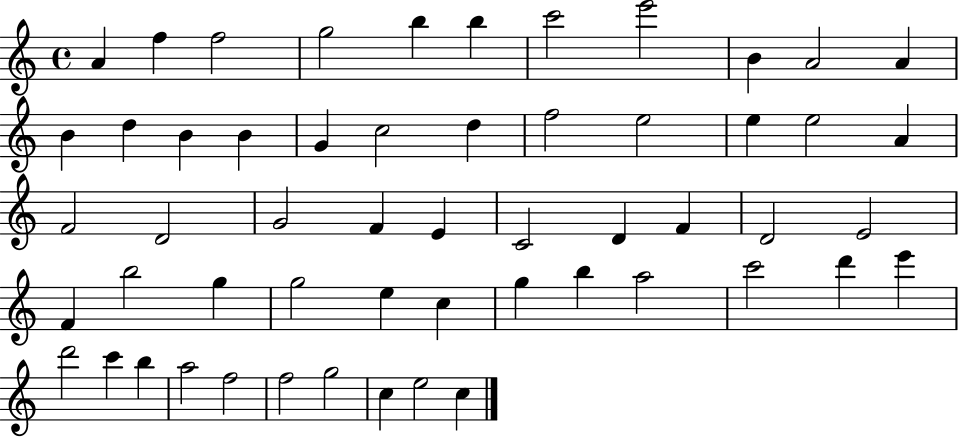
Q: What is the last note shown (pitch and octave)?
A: C5